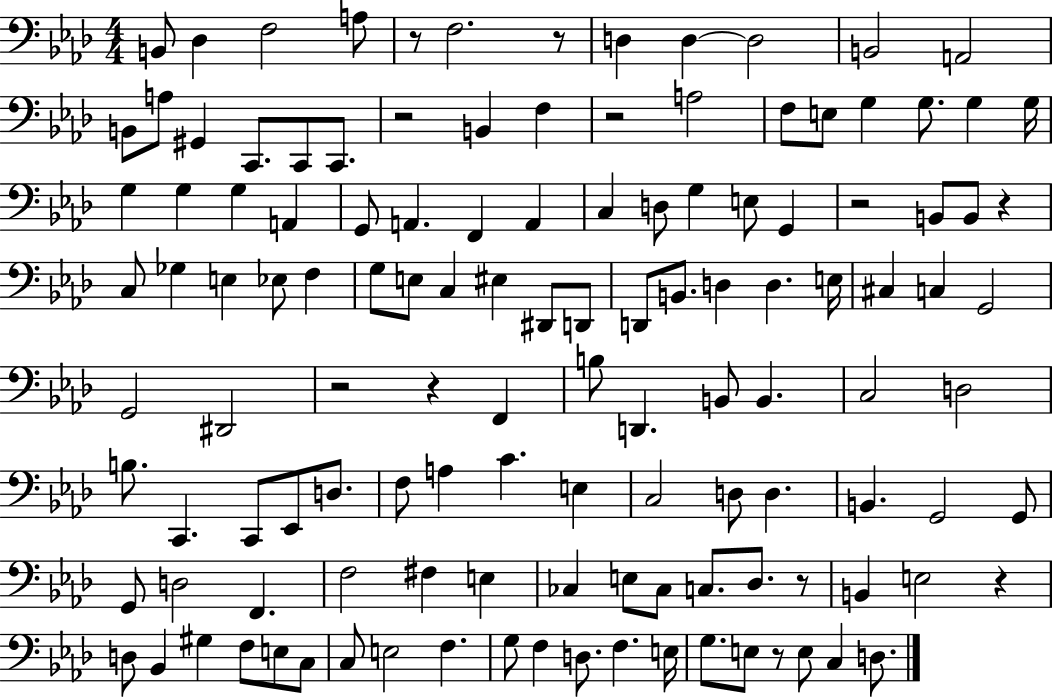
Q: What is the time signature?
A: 4/4